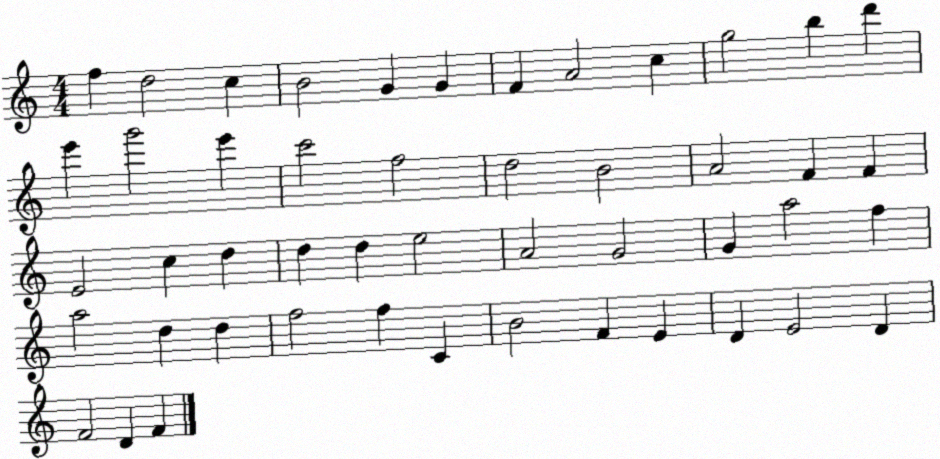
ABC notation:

X:1
T:
M:4/4
L:1/8
K:C
f2 d4 c2 | B4 G2 G2 | F2 A4 c2 | g4 b2 d'2 |
e'2 g'4 e'2 | c'4 f4 | d4 B4 | A4 F2 F2 |
E4 c2 d2 | d2 d2 e4 | A4 G4 | G2 a4 f2 |
a4 d2 d2 | f4 f2 C2 | B4 F2 E2 | D2 E4 D2 |
F4 D2 F2 |]